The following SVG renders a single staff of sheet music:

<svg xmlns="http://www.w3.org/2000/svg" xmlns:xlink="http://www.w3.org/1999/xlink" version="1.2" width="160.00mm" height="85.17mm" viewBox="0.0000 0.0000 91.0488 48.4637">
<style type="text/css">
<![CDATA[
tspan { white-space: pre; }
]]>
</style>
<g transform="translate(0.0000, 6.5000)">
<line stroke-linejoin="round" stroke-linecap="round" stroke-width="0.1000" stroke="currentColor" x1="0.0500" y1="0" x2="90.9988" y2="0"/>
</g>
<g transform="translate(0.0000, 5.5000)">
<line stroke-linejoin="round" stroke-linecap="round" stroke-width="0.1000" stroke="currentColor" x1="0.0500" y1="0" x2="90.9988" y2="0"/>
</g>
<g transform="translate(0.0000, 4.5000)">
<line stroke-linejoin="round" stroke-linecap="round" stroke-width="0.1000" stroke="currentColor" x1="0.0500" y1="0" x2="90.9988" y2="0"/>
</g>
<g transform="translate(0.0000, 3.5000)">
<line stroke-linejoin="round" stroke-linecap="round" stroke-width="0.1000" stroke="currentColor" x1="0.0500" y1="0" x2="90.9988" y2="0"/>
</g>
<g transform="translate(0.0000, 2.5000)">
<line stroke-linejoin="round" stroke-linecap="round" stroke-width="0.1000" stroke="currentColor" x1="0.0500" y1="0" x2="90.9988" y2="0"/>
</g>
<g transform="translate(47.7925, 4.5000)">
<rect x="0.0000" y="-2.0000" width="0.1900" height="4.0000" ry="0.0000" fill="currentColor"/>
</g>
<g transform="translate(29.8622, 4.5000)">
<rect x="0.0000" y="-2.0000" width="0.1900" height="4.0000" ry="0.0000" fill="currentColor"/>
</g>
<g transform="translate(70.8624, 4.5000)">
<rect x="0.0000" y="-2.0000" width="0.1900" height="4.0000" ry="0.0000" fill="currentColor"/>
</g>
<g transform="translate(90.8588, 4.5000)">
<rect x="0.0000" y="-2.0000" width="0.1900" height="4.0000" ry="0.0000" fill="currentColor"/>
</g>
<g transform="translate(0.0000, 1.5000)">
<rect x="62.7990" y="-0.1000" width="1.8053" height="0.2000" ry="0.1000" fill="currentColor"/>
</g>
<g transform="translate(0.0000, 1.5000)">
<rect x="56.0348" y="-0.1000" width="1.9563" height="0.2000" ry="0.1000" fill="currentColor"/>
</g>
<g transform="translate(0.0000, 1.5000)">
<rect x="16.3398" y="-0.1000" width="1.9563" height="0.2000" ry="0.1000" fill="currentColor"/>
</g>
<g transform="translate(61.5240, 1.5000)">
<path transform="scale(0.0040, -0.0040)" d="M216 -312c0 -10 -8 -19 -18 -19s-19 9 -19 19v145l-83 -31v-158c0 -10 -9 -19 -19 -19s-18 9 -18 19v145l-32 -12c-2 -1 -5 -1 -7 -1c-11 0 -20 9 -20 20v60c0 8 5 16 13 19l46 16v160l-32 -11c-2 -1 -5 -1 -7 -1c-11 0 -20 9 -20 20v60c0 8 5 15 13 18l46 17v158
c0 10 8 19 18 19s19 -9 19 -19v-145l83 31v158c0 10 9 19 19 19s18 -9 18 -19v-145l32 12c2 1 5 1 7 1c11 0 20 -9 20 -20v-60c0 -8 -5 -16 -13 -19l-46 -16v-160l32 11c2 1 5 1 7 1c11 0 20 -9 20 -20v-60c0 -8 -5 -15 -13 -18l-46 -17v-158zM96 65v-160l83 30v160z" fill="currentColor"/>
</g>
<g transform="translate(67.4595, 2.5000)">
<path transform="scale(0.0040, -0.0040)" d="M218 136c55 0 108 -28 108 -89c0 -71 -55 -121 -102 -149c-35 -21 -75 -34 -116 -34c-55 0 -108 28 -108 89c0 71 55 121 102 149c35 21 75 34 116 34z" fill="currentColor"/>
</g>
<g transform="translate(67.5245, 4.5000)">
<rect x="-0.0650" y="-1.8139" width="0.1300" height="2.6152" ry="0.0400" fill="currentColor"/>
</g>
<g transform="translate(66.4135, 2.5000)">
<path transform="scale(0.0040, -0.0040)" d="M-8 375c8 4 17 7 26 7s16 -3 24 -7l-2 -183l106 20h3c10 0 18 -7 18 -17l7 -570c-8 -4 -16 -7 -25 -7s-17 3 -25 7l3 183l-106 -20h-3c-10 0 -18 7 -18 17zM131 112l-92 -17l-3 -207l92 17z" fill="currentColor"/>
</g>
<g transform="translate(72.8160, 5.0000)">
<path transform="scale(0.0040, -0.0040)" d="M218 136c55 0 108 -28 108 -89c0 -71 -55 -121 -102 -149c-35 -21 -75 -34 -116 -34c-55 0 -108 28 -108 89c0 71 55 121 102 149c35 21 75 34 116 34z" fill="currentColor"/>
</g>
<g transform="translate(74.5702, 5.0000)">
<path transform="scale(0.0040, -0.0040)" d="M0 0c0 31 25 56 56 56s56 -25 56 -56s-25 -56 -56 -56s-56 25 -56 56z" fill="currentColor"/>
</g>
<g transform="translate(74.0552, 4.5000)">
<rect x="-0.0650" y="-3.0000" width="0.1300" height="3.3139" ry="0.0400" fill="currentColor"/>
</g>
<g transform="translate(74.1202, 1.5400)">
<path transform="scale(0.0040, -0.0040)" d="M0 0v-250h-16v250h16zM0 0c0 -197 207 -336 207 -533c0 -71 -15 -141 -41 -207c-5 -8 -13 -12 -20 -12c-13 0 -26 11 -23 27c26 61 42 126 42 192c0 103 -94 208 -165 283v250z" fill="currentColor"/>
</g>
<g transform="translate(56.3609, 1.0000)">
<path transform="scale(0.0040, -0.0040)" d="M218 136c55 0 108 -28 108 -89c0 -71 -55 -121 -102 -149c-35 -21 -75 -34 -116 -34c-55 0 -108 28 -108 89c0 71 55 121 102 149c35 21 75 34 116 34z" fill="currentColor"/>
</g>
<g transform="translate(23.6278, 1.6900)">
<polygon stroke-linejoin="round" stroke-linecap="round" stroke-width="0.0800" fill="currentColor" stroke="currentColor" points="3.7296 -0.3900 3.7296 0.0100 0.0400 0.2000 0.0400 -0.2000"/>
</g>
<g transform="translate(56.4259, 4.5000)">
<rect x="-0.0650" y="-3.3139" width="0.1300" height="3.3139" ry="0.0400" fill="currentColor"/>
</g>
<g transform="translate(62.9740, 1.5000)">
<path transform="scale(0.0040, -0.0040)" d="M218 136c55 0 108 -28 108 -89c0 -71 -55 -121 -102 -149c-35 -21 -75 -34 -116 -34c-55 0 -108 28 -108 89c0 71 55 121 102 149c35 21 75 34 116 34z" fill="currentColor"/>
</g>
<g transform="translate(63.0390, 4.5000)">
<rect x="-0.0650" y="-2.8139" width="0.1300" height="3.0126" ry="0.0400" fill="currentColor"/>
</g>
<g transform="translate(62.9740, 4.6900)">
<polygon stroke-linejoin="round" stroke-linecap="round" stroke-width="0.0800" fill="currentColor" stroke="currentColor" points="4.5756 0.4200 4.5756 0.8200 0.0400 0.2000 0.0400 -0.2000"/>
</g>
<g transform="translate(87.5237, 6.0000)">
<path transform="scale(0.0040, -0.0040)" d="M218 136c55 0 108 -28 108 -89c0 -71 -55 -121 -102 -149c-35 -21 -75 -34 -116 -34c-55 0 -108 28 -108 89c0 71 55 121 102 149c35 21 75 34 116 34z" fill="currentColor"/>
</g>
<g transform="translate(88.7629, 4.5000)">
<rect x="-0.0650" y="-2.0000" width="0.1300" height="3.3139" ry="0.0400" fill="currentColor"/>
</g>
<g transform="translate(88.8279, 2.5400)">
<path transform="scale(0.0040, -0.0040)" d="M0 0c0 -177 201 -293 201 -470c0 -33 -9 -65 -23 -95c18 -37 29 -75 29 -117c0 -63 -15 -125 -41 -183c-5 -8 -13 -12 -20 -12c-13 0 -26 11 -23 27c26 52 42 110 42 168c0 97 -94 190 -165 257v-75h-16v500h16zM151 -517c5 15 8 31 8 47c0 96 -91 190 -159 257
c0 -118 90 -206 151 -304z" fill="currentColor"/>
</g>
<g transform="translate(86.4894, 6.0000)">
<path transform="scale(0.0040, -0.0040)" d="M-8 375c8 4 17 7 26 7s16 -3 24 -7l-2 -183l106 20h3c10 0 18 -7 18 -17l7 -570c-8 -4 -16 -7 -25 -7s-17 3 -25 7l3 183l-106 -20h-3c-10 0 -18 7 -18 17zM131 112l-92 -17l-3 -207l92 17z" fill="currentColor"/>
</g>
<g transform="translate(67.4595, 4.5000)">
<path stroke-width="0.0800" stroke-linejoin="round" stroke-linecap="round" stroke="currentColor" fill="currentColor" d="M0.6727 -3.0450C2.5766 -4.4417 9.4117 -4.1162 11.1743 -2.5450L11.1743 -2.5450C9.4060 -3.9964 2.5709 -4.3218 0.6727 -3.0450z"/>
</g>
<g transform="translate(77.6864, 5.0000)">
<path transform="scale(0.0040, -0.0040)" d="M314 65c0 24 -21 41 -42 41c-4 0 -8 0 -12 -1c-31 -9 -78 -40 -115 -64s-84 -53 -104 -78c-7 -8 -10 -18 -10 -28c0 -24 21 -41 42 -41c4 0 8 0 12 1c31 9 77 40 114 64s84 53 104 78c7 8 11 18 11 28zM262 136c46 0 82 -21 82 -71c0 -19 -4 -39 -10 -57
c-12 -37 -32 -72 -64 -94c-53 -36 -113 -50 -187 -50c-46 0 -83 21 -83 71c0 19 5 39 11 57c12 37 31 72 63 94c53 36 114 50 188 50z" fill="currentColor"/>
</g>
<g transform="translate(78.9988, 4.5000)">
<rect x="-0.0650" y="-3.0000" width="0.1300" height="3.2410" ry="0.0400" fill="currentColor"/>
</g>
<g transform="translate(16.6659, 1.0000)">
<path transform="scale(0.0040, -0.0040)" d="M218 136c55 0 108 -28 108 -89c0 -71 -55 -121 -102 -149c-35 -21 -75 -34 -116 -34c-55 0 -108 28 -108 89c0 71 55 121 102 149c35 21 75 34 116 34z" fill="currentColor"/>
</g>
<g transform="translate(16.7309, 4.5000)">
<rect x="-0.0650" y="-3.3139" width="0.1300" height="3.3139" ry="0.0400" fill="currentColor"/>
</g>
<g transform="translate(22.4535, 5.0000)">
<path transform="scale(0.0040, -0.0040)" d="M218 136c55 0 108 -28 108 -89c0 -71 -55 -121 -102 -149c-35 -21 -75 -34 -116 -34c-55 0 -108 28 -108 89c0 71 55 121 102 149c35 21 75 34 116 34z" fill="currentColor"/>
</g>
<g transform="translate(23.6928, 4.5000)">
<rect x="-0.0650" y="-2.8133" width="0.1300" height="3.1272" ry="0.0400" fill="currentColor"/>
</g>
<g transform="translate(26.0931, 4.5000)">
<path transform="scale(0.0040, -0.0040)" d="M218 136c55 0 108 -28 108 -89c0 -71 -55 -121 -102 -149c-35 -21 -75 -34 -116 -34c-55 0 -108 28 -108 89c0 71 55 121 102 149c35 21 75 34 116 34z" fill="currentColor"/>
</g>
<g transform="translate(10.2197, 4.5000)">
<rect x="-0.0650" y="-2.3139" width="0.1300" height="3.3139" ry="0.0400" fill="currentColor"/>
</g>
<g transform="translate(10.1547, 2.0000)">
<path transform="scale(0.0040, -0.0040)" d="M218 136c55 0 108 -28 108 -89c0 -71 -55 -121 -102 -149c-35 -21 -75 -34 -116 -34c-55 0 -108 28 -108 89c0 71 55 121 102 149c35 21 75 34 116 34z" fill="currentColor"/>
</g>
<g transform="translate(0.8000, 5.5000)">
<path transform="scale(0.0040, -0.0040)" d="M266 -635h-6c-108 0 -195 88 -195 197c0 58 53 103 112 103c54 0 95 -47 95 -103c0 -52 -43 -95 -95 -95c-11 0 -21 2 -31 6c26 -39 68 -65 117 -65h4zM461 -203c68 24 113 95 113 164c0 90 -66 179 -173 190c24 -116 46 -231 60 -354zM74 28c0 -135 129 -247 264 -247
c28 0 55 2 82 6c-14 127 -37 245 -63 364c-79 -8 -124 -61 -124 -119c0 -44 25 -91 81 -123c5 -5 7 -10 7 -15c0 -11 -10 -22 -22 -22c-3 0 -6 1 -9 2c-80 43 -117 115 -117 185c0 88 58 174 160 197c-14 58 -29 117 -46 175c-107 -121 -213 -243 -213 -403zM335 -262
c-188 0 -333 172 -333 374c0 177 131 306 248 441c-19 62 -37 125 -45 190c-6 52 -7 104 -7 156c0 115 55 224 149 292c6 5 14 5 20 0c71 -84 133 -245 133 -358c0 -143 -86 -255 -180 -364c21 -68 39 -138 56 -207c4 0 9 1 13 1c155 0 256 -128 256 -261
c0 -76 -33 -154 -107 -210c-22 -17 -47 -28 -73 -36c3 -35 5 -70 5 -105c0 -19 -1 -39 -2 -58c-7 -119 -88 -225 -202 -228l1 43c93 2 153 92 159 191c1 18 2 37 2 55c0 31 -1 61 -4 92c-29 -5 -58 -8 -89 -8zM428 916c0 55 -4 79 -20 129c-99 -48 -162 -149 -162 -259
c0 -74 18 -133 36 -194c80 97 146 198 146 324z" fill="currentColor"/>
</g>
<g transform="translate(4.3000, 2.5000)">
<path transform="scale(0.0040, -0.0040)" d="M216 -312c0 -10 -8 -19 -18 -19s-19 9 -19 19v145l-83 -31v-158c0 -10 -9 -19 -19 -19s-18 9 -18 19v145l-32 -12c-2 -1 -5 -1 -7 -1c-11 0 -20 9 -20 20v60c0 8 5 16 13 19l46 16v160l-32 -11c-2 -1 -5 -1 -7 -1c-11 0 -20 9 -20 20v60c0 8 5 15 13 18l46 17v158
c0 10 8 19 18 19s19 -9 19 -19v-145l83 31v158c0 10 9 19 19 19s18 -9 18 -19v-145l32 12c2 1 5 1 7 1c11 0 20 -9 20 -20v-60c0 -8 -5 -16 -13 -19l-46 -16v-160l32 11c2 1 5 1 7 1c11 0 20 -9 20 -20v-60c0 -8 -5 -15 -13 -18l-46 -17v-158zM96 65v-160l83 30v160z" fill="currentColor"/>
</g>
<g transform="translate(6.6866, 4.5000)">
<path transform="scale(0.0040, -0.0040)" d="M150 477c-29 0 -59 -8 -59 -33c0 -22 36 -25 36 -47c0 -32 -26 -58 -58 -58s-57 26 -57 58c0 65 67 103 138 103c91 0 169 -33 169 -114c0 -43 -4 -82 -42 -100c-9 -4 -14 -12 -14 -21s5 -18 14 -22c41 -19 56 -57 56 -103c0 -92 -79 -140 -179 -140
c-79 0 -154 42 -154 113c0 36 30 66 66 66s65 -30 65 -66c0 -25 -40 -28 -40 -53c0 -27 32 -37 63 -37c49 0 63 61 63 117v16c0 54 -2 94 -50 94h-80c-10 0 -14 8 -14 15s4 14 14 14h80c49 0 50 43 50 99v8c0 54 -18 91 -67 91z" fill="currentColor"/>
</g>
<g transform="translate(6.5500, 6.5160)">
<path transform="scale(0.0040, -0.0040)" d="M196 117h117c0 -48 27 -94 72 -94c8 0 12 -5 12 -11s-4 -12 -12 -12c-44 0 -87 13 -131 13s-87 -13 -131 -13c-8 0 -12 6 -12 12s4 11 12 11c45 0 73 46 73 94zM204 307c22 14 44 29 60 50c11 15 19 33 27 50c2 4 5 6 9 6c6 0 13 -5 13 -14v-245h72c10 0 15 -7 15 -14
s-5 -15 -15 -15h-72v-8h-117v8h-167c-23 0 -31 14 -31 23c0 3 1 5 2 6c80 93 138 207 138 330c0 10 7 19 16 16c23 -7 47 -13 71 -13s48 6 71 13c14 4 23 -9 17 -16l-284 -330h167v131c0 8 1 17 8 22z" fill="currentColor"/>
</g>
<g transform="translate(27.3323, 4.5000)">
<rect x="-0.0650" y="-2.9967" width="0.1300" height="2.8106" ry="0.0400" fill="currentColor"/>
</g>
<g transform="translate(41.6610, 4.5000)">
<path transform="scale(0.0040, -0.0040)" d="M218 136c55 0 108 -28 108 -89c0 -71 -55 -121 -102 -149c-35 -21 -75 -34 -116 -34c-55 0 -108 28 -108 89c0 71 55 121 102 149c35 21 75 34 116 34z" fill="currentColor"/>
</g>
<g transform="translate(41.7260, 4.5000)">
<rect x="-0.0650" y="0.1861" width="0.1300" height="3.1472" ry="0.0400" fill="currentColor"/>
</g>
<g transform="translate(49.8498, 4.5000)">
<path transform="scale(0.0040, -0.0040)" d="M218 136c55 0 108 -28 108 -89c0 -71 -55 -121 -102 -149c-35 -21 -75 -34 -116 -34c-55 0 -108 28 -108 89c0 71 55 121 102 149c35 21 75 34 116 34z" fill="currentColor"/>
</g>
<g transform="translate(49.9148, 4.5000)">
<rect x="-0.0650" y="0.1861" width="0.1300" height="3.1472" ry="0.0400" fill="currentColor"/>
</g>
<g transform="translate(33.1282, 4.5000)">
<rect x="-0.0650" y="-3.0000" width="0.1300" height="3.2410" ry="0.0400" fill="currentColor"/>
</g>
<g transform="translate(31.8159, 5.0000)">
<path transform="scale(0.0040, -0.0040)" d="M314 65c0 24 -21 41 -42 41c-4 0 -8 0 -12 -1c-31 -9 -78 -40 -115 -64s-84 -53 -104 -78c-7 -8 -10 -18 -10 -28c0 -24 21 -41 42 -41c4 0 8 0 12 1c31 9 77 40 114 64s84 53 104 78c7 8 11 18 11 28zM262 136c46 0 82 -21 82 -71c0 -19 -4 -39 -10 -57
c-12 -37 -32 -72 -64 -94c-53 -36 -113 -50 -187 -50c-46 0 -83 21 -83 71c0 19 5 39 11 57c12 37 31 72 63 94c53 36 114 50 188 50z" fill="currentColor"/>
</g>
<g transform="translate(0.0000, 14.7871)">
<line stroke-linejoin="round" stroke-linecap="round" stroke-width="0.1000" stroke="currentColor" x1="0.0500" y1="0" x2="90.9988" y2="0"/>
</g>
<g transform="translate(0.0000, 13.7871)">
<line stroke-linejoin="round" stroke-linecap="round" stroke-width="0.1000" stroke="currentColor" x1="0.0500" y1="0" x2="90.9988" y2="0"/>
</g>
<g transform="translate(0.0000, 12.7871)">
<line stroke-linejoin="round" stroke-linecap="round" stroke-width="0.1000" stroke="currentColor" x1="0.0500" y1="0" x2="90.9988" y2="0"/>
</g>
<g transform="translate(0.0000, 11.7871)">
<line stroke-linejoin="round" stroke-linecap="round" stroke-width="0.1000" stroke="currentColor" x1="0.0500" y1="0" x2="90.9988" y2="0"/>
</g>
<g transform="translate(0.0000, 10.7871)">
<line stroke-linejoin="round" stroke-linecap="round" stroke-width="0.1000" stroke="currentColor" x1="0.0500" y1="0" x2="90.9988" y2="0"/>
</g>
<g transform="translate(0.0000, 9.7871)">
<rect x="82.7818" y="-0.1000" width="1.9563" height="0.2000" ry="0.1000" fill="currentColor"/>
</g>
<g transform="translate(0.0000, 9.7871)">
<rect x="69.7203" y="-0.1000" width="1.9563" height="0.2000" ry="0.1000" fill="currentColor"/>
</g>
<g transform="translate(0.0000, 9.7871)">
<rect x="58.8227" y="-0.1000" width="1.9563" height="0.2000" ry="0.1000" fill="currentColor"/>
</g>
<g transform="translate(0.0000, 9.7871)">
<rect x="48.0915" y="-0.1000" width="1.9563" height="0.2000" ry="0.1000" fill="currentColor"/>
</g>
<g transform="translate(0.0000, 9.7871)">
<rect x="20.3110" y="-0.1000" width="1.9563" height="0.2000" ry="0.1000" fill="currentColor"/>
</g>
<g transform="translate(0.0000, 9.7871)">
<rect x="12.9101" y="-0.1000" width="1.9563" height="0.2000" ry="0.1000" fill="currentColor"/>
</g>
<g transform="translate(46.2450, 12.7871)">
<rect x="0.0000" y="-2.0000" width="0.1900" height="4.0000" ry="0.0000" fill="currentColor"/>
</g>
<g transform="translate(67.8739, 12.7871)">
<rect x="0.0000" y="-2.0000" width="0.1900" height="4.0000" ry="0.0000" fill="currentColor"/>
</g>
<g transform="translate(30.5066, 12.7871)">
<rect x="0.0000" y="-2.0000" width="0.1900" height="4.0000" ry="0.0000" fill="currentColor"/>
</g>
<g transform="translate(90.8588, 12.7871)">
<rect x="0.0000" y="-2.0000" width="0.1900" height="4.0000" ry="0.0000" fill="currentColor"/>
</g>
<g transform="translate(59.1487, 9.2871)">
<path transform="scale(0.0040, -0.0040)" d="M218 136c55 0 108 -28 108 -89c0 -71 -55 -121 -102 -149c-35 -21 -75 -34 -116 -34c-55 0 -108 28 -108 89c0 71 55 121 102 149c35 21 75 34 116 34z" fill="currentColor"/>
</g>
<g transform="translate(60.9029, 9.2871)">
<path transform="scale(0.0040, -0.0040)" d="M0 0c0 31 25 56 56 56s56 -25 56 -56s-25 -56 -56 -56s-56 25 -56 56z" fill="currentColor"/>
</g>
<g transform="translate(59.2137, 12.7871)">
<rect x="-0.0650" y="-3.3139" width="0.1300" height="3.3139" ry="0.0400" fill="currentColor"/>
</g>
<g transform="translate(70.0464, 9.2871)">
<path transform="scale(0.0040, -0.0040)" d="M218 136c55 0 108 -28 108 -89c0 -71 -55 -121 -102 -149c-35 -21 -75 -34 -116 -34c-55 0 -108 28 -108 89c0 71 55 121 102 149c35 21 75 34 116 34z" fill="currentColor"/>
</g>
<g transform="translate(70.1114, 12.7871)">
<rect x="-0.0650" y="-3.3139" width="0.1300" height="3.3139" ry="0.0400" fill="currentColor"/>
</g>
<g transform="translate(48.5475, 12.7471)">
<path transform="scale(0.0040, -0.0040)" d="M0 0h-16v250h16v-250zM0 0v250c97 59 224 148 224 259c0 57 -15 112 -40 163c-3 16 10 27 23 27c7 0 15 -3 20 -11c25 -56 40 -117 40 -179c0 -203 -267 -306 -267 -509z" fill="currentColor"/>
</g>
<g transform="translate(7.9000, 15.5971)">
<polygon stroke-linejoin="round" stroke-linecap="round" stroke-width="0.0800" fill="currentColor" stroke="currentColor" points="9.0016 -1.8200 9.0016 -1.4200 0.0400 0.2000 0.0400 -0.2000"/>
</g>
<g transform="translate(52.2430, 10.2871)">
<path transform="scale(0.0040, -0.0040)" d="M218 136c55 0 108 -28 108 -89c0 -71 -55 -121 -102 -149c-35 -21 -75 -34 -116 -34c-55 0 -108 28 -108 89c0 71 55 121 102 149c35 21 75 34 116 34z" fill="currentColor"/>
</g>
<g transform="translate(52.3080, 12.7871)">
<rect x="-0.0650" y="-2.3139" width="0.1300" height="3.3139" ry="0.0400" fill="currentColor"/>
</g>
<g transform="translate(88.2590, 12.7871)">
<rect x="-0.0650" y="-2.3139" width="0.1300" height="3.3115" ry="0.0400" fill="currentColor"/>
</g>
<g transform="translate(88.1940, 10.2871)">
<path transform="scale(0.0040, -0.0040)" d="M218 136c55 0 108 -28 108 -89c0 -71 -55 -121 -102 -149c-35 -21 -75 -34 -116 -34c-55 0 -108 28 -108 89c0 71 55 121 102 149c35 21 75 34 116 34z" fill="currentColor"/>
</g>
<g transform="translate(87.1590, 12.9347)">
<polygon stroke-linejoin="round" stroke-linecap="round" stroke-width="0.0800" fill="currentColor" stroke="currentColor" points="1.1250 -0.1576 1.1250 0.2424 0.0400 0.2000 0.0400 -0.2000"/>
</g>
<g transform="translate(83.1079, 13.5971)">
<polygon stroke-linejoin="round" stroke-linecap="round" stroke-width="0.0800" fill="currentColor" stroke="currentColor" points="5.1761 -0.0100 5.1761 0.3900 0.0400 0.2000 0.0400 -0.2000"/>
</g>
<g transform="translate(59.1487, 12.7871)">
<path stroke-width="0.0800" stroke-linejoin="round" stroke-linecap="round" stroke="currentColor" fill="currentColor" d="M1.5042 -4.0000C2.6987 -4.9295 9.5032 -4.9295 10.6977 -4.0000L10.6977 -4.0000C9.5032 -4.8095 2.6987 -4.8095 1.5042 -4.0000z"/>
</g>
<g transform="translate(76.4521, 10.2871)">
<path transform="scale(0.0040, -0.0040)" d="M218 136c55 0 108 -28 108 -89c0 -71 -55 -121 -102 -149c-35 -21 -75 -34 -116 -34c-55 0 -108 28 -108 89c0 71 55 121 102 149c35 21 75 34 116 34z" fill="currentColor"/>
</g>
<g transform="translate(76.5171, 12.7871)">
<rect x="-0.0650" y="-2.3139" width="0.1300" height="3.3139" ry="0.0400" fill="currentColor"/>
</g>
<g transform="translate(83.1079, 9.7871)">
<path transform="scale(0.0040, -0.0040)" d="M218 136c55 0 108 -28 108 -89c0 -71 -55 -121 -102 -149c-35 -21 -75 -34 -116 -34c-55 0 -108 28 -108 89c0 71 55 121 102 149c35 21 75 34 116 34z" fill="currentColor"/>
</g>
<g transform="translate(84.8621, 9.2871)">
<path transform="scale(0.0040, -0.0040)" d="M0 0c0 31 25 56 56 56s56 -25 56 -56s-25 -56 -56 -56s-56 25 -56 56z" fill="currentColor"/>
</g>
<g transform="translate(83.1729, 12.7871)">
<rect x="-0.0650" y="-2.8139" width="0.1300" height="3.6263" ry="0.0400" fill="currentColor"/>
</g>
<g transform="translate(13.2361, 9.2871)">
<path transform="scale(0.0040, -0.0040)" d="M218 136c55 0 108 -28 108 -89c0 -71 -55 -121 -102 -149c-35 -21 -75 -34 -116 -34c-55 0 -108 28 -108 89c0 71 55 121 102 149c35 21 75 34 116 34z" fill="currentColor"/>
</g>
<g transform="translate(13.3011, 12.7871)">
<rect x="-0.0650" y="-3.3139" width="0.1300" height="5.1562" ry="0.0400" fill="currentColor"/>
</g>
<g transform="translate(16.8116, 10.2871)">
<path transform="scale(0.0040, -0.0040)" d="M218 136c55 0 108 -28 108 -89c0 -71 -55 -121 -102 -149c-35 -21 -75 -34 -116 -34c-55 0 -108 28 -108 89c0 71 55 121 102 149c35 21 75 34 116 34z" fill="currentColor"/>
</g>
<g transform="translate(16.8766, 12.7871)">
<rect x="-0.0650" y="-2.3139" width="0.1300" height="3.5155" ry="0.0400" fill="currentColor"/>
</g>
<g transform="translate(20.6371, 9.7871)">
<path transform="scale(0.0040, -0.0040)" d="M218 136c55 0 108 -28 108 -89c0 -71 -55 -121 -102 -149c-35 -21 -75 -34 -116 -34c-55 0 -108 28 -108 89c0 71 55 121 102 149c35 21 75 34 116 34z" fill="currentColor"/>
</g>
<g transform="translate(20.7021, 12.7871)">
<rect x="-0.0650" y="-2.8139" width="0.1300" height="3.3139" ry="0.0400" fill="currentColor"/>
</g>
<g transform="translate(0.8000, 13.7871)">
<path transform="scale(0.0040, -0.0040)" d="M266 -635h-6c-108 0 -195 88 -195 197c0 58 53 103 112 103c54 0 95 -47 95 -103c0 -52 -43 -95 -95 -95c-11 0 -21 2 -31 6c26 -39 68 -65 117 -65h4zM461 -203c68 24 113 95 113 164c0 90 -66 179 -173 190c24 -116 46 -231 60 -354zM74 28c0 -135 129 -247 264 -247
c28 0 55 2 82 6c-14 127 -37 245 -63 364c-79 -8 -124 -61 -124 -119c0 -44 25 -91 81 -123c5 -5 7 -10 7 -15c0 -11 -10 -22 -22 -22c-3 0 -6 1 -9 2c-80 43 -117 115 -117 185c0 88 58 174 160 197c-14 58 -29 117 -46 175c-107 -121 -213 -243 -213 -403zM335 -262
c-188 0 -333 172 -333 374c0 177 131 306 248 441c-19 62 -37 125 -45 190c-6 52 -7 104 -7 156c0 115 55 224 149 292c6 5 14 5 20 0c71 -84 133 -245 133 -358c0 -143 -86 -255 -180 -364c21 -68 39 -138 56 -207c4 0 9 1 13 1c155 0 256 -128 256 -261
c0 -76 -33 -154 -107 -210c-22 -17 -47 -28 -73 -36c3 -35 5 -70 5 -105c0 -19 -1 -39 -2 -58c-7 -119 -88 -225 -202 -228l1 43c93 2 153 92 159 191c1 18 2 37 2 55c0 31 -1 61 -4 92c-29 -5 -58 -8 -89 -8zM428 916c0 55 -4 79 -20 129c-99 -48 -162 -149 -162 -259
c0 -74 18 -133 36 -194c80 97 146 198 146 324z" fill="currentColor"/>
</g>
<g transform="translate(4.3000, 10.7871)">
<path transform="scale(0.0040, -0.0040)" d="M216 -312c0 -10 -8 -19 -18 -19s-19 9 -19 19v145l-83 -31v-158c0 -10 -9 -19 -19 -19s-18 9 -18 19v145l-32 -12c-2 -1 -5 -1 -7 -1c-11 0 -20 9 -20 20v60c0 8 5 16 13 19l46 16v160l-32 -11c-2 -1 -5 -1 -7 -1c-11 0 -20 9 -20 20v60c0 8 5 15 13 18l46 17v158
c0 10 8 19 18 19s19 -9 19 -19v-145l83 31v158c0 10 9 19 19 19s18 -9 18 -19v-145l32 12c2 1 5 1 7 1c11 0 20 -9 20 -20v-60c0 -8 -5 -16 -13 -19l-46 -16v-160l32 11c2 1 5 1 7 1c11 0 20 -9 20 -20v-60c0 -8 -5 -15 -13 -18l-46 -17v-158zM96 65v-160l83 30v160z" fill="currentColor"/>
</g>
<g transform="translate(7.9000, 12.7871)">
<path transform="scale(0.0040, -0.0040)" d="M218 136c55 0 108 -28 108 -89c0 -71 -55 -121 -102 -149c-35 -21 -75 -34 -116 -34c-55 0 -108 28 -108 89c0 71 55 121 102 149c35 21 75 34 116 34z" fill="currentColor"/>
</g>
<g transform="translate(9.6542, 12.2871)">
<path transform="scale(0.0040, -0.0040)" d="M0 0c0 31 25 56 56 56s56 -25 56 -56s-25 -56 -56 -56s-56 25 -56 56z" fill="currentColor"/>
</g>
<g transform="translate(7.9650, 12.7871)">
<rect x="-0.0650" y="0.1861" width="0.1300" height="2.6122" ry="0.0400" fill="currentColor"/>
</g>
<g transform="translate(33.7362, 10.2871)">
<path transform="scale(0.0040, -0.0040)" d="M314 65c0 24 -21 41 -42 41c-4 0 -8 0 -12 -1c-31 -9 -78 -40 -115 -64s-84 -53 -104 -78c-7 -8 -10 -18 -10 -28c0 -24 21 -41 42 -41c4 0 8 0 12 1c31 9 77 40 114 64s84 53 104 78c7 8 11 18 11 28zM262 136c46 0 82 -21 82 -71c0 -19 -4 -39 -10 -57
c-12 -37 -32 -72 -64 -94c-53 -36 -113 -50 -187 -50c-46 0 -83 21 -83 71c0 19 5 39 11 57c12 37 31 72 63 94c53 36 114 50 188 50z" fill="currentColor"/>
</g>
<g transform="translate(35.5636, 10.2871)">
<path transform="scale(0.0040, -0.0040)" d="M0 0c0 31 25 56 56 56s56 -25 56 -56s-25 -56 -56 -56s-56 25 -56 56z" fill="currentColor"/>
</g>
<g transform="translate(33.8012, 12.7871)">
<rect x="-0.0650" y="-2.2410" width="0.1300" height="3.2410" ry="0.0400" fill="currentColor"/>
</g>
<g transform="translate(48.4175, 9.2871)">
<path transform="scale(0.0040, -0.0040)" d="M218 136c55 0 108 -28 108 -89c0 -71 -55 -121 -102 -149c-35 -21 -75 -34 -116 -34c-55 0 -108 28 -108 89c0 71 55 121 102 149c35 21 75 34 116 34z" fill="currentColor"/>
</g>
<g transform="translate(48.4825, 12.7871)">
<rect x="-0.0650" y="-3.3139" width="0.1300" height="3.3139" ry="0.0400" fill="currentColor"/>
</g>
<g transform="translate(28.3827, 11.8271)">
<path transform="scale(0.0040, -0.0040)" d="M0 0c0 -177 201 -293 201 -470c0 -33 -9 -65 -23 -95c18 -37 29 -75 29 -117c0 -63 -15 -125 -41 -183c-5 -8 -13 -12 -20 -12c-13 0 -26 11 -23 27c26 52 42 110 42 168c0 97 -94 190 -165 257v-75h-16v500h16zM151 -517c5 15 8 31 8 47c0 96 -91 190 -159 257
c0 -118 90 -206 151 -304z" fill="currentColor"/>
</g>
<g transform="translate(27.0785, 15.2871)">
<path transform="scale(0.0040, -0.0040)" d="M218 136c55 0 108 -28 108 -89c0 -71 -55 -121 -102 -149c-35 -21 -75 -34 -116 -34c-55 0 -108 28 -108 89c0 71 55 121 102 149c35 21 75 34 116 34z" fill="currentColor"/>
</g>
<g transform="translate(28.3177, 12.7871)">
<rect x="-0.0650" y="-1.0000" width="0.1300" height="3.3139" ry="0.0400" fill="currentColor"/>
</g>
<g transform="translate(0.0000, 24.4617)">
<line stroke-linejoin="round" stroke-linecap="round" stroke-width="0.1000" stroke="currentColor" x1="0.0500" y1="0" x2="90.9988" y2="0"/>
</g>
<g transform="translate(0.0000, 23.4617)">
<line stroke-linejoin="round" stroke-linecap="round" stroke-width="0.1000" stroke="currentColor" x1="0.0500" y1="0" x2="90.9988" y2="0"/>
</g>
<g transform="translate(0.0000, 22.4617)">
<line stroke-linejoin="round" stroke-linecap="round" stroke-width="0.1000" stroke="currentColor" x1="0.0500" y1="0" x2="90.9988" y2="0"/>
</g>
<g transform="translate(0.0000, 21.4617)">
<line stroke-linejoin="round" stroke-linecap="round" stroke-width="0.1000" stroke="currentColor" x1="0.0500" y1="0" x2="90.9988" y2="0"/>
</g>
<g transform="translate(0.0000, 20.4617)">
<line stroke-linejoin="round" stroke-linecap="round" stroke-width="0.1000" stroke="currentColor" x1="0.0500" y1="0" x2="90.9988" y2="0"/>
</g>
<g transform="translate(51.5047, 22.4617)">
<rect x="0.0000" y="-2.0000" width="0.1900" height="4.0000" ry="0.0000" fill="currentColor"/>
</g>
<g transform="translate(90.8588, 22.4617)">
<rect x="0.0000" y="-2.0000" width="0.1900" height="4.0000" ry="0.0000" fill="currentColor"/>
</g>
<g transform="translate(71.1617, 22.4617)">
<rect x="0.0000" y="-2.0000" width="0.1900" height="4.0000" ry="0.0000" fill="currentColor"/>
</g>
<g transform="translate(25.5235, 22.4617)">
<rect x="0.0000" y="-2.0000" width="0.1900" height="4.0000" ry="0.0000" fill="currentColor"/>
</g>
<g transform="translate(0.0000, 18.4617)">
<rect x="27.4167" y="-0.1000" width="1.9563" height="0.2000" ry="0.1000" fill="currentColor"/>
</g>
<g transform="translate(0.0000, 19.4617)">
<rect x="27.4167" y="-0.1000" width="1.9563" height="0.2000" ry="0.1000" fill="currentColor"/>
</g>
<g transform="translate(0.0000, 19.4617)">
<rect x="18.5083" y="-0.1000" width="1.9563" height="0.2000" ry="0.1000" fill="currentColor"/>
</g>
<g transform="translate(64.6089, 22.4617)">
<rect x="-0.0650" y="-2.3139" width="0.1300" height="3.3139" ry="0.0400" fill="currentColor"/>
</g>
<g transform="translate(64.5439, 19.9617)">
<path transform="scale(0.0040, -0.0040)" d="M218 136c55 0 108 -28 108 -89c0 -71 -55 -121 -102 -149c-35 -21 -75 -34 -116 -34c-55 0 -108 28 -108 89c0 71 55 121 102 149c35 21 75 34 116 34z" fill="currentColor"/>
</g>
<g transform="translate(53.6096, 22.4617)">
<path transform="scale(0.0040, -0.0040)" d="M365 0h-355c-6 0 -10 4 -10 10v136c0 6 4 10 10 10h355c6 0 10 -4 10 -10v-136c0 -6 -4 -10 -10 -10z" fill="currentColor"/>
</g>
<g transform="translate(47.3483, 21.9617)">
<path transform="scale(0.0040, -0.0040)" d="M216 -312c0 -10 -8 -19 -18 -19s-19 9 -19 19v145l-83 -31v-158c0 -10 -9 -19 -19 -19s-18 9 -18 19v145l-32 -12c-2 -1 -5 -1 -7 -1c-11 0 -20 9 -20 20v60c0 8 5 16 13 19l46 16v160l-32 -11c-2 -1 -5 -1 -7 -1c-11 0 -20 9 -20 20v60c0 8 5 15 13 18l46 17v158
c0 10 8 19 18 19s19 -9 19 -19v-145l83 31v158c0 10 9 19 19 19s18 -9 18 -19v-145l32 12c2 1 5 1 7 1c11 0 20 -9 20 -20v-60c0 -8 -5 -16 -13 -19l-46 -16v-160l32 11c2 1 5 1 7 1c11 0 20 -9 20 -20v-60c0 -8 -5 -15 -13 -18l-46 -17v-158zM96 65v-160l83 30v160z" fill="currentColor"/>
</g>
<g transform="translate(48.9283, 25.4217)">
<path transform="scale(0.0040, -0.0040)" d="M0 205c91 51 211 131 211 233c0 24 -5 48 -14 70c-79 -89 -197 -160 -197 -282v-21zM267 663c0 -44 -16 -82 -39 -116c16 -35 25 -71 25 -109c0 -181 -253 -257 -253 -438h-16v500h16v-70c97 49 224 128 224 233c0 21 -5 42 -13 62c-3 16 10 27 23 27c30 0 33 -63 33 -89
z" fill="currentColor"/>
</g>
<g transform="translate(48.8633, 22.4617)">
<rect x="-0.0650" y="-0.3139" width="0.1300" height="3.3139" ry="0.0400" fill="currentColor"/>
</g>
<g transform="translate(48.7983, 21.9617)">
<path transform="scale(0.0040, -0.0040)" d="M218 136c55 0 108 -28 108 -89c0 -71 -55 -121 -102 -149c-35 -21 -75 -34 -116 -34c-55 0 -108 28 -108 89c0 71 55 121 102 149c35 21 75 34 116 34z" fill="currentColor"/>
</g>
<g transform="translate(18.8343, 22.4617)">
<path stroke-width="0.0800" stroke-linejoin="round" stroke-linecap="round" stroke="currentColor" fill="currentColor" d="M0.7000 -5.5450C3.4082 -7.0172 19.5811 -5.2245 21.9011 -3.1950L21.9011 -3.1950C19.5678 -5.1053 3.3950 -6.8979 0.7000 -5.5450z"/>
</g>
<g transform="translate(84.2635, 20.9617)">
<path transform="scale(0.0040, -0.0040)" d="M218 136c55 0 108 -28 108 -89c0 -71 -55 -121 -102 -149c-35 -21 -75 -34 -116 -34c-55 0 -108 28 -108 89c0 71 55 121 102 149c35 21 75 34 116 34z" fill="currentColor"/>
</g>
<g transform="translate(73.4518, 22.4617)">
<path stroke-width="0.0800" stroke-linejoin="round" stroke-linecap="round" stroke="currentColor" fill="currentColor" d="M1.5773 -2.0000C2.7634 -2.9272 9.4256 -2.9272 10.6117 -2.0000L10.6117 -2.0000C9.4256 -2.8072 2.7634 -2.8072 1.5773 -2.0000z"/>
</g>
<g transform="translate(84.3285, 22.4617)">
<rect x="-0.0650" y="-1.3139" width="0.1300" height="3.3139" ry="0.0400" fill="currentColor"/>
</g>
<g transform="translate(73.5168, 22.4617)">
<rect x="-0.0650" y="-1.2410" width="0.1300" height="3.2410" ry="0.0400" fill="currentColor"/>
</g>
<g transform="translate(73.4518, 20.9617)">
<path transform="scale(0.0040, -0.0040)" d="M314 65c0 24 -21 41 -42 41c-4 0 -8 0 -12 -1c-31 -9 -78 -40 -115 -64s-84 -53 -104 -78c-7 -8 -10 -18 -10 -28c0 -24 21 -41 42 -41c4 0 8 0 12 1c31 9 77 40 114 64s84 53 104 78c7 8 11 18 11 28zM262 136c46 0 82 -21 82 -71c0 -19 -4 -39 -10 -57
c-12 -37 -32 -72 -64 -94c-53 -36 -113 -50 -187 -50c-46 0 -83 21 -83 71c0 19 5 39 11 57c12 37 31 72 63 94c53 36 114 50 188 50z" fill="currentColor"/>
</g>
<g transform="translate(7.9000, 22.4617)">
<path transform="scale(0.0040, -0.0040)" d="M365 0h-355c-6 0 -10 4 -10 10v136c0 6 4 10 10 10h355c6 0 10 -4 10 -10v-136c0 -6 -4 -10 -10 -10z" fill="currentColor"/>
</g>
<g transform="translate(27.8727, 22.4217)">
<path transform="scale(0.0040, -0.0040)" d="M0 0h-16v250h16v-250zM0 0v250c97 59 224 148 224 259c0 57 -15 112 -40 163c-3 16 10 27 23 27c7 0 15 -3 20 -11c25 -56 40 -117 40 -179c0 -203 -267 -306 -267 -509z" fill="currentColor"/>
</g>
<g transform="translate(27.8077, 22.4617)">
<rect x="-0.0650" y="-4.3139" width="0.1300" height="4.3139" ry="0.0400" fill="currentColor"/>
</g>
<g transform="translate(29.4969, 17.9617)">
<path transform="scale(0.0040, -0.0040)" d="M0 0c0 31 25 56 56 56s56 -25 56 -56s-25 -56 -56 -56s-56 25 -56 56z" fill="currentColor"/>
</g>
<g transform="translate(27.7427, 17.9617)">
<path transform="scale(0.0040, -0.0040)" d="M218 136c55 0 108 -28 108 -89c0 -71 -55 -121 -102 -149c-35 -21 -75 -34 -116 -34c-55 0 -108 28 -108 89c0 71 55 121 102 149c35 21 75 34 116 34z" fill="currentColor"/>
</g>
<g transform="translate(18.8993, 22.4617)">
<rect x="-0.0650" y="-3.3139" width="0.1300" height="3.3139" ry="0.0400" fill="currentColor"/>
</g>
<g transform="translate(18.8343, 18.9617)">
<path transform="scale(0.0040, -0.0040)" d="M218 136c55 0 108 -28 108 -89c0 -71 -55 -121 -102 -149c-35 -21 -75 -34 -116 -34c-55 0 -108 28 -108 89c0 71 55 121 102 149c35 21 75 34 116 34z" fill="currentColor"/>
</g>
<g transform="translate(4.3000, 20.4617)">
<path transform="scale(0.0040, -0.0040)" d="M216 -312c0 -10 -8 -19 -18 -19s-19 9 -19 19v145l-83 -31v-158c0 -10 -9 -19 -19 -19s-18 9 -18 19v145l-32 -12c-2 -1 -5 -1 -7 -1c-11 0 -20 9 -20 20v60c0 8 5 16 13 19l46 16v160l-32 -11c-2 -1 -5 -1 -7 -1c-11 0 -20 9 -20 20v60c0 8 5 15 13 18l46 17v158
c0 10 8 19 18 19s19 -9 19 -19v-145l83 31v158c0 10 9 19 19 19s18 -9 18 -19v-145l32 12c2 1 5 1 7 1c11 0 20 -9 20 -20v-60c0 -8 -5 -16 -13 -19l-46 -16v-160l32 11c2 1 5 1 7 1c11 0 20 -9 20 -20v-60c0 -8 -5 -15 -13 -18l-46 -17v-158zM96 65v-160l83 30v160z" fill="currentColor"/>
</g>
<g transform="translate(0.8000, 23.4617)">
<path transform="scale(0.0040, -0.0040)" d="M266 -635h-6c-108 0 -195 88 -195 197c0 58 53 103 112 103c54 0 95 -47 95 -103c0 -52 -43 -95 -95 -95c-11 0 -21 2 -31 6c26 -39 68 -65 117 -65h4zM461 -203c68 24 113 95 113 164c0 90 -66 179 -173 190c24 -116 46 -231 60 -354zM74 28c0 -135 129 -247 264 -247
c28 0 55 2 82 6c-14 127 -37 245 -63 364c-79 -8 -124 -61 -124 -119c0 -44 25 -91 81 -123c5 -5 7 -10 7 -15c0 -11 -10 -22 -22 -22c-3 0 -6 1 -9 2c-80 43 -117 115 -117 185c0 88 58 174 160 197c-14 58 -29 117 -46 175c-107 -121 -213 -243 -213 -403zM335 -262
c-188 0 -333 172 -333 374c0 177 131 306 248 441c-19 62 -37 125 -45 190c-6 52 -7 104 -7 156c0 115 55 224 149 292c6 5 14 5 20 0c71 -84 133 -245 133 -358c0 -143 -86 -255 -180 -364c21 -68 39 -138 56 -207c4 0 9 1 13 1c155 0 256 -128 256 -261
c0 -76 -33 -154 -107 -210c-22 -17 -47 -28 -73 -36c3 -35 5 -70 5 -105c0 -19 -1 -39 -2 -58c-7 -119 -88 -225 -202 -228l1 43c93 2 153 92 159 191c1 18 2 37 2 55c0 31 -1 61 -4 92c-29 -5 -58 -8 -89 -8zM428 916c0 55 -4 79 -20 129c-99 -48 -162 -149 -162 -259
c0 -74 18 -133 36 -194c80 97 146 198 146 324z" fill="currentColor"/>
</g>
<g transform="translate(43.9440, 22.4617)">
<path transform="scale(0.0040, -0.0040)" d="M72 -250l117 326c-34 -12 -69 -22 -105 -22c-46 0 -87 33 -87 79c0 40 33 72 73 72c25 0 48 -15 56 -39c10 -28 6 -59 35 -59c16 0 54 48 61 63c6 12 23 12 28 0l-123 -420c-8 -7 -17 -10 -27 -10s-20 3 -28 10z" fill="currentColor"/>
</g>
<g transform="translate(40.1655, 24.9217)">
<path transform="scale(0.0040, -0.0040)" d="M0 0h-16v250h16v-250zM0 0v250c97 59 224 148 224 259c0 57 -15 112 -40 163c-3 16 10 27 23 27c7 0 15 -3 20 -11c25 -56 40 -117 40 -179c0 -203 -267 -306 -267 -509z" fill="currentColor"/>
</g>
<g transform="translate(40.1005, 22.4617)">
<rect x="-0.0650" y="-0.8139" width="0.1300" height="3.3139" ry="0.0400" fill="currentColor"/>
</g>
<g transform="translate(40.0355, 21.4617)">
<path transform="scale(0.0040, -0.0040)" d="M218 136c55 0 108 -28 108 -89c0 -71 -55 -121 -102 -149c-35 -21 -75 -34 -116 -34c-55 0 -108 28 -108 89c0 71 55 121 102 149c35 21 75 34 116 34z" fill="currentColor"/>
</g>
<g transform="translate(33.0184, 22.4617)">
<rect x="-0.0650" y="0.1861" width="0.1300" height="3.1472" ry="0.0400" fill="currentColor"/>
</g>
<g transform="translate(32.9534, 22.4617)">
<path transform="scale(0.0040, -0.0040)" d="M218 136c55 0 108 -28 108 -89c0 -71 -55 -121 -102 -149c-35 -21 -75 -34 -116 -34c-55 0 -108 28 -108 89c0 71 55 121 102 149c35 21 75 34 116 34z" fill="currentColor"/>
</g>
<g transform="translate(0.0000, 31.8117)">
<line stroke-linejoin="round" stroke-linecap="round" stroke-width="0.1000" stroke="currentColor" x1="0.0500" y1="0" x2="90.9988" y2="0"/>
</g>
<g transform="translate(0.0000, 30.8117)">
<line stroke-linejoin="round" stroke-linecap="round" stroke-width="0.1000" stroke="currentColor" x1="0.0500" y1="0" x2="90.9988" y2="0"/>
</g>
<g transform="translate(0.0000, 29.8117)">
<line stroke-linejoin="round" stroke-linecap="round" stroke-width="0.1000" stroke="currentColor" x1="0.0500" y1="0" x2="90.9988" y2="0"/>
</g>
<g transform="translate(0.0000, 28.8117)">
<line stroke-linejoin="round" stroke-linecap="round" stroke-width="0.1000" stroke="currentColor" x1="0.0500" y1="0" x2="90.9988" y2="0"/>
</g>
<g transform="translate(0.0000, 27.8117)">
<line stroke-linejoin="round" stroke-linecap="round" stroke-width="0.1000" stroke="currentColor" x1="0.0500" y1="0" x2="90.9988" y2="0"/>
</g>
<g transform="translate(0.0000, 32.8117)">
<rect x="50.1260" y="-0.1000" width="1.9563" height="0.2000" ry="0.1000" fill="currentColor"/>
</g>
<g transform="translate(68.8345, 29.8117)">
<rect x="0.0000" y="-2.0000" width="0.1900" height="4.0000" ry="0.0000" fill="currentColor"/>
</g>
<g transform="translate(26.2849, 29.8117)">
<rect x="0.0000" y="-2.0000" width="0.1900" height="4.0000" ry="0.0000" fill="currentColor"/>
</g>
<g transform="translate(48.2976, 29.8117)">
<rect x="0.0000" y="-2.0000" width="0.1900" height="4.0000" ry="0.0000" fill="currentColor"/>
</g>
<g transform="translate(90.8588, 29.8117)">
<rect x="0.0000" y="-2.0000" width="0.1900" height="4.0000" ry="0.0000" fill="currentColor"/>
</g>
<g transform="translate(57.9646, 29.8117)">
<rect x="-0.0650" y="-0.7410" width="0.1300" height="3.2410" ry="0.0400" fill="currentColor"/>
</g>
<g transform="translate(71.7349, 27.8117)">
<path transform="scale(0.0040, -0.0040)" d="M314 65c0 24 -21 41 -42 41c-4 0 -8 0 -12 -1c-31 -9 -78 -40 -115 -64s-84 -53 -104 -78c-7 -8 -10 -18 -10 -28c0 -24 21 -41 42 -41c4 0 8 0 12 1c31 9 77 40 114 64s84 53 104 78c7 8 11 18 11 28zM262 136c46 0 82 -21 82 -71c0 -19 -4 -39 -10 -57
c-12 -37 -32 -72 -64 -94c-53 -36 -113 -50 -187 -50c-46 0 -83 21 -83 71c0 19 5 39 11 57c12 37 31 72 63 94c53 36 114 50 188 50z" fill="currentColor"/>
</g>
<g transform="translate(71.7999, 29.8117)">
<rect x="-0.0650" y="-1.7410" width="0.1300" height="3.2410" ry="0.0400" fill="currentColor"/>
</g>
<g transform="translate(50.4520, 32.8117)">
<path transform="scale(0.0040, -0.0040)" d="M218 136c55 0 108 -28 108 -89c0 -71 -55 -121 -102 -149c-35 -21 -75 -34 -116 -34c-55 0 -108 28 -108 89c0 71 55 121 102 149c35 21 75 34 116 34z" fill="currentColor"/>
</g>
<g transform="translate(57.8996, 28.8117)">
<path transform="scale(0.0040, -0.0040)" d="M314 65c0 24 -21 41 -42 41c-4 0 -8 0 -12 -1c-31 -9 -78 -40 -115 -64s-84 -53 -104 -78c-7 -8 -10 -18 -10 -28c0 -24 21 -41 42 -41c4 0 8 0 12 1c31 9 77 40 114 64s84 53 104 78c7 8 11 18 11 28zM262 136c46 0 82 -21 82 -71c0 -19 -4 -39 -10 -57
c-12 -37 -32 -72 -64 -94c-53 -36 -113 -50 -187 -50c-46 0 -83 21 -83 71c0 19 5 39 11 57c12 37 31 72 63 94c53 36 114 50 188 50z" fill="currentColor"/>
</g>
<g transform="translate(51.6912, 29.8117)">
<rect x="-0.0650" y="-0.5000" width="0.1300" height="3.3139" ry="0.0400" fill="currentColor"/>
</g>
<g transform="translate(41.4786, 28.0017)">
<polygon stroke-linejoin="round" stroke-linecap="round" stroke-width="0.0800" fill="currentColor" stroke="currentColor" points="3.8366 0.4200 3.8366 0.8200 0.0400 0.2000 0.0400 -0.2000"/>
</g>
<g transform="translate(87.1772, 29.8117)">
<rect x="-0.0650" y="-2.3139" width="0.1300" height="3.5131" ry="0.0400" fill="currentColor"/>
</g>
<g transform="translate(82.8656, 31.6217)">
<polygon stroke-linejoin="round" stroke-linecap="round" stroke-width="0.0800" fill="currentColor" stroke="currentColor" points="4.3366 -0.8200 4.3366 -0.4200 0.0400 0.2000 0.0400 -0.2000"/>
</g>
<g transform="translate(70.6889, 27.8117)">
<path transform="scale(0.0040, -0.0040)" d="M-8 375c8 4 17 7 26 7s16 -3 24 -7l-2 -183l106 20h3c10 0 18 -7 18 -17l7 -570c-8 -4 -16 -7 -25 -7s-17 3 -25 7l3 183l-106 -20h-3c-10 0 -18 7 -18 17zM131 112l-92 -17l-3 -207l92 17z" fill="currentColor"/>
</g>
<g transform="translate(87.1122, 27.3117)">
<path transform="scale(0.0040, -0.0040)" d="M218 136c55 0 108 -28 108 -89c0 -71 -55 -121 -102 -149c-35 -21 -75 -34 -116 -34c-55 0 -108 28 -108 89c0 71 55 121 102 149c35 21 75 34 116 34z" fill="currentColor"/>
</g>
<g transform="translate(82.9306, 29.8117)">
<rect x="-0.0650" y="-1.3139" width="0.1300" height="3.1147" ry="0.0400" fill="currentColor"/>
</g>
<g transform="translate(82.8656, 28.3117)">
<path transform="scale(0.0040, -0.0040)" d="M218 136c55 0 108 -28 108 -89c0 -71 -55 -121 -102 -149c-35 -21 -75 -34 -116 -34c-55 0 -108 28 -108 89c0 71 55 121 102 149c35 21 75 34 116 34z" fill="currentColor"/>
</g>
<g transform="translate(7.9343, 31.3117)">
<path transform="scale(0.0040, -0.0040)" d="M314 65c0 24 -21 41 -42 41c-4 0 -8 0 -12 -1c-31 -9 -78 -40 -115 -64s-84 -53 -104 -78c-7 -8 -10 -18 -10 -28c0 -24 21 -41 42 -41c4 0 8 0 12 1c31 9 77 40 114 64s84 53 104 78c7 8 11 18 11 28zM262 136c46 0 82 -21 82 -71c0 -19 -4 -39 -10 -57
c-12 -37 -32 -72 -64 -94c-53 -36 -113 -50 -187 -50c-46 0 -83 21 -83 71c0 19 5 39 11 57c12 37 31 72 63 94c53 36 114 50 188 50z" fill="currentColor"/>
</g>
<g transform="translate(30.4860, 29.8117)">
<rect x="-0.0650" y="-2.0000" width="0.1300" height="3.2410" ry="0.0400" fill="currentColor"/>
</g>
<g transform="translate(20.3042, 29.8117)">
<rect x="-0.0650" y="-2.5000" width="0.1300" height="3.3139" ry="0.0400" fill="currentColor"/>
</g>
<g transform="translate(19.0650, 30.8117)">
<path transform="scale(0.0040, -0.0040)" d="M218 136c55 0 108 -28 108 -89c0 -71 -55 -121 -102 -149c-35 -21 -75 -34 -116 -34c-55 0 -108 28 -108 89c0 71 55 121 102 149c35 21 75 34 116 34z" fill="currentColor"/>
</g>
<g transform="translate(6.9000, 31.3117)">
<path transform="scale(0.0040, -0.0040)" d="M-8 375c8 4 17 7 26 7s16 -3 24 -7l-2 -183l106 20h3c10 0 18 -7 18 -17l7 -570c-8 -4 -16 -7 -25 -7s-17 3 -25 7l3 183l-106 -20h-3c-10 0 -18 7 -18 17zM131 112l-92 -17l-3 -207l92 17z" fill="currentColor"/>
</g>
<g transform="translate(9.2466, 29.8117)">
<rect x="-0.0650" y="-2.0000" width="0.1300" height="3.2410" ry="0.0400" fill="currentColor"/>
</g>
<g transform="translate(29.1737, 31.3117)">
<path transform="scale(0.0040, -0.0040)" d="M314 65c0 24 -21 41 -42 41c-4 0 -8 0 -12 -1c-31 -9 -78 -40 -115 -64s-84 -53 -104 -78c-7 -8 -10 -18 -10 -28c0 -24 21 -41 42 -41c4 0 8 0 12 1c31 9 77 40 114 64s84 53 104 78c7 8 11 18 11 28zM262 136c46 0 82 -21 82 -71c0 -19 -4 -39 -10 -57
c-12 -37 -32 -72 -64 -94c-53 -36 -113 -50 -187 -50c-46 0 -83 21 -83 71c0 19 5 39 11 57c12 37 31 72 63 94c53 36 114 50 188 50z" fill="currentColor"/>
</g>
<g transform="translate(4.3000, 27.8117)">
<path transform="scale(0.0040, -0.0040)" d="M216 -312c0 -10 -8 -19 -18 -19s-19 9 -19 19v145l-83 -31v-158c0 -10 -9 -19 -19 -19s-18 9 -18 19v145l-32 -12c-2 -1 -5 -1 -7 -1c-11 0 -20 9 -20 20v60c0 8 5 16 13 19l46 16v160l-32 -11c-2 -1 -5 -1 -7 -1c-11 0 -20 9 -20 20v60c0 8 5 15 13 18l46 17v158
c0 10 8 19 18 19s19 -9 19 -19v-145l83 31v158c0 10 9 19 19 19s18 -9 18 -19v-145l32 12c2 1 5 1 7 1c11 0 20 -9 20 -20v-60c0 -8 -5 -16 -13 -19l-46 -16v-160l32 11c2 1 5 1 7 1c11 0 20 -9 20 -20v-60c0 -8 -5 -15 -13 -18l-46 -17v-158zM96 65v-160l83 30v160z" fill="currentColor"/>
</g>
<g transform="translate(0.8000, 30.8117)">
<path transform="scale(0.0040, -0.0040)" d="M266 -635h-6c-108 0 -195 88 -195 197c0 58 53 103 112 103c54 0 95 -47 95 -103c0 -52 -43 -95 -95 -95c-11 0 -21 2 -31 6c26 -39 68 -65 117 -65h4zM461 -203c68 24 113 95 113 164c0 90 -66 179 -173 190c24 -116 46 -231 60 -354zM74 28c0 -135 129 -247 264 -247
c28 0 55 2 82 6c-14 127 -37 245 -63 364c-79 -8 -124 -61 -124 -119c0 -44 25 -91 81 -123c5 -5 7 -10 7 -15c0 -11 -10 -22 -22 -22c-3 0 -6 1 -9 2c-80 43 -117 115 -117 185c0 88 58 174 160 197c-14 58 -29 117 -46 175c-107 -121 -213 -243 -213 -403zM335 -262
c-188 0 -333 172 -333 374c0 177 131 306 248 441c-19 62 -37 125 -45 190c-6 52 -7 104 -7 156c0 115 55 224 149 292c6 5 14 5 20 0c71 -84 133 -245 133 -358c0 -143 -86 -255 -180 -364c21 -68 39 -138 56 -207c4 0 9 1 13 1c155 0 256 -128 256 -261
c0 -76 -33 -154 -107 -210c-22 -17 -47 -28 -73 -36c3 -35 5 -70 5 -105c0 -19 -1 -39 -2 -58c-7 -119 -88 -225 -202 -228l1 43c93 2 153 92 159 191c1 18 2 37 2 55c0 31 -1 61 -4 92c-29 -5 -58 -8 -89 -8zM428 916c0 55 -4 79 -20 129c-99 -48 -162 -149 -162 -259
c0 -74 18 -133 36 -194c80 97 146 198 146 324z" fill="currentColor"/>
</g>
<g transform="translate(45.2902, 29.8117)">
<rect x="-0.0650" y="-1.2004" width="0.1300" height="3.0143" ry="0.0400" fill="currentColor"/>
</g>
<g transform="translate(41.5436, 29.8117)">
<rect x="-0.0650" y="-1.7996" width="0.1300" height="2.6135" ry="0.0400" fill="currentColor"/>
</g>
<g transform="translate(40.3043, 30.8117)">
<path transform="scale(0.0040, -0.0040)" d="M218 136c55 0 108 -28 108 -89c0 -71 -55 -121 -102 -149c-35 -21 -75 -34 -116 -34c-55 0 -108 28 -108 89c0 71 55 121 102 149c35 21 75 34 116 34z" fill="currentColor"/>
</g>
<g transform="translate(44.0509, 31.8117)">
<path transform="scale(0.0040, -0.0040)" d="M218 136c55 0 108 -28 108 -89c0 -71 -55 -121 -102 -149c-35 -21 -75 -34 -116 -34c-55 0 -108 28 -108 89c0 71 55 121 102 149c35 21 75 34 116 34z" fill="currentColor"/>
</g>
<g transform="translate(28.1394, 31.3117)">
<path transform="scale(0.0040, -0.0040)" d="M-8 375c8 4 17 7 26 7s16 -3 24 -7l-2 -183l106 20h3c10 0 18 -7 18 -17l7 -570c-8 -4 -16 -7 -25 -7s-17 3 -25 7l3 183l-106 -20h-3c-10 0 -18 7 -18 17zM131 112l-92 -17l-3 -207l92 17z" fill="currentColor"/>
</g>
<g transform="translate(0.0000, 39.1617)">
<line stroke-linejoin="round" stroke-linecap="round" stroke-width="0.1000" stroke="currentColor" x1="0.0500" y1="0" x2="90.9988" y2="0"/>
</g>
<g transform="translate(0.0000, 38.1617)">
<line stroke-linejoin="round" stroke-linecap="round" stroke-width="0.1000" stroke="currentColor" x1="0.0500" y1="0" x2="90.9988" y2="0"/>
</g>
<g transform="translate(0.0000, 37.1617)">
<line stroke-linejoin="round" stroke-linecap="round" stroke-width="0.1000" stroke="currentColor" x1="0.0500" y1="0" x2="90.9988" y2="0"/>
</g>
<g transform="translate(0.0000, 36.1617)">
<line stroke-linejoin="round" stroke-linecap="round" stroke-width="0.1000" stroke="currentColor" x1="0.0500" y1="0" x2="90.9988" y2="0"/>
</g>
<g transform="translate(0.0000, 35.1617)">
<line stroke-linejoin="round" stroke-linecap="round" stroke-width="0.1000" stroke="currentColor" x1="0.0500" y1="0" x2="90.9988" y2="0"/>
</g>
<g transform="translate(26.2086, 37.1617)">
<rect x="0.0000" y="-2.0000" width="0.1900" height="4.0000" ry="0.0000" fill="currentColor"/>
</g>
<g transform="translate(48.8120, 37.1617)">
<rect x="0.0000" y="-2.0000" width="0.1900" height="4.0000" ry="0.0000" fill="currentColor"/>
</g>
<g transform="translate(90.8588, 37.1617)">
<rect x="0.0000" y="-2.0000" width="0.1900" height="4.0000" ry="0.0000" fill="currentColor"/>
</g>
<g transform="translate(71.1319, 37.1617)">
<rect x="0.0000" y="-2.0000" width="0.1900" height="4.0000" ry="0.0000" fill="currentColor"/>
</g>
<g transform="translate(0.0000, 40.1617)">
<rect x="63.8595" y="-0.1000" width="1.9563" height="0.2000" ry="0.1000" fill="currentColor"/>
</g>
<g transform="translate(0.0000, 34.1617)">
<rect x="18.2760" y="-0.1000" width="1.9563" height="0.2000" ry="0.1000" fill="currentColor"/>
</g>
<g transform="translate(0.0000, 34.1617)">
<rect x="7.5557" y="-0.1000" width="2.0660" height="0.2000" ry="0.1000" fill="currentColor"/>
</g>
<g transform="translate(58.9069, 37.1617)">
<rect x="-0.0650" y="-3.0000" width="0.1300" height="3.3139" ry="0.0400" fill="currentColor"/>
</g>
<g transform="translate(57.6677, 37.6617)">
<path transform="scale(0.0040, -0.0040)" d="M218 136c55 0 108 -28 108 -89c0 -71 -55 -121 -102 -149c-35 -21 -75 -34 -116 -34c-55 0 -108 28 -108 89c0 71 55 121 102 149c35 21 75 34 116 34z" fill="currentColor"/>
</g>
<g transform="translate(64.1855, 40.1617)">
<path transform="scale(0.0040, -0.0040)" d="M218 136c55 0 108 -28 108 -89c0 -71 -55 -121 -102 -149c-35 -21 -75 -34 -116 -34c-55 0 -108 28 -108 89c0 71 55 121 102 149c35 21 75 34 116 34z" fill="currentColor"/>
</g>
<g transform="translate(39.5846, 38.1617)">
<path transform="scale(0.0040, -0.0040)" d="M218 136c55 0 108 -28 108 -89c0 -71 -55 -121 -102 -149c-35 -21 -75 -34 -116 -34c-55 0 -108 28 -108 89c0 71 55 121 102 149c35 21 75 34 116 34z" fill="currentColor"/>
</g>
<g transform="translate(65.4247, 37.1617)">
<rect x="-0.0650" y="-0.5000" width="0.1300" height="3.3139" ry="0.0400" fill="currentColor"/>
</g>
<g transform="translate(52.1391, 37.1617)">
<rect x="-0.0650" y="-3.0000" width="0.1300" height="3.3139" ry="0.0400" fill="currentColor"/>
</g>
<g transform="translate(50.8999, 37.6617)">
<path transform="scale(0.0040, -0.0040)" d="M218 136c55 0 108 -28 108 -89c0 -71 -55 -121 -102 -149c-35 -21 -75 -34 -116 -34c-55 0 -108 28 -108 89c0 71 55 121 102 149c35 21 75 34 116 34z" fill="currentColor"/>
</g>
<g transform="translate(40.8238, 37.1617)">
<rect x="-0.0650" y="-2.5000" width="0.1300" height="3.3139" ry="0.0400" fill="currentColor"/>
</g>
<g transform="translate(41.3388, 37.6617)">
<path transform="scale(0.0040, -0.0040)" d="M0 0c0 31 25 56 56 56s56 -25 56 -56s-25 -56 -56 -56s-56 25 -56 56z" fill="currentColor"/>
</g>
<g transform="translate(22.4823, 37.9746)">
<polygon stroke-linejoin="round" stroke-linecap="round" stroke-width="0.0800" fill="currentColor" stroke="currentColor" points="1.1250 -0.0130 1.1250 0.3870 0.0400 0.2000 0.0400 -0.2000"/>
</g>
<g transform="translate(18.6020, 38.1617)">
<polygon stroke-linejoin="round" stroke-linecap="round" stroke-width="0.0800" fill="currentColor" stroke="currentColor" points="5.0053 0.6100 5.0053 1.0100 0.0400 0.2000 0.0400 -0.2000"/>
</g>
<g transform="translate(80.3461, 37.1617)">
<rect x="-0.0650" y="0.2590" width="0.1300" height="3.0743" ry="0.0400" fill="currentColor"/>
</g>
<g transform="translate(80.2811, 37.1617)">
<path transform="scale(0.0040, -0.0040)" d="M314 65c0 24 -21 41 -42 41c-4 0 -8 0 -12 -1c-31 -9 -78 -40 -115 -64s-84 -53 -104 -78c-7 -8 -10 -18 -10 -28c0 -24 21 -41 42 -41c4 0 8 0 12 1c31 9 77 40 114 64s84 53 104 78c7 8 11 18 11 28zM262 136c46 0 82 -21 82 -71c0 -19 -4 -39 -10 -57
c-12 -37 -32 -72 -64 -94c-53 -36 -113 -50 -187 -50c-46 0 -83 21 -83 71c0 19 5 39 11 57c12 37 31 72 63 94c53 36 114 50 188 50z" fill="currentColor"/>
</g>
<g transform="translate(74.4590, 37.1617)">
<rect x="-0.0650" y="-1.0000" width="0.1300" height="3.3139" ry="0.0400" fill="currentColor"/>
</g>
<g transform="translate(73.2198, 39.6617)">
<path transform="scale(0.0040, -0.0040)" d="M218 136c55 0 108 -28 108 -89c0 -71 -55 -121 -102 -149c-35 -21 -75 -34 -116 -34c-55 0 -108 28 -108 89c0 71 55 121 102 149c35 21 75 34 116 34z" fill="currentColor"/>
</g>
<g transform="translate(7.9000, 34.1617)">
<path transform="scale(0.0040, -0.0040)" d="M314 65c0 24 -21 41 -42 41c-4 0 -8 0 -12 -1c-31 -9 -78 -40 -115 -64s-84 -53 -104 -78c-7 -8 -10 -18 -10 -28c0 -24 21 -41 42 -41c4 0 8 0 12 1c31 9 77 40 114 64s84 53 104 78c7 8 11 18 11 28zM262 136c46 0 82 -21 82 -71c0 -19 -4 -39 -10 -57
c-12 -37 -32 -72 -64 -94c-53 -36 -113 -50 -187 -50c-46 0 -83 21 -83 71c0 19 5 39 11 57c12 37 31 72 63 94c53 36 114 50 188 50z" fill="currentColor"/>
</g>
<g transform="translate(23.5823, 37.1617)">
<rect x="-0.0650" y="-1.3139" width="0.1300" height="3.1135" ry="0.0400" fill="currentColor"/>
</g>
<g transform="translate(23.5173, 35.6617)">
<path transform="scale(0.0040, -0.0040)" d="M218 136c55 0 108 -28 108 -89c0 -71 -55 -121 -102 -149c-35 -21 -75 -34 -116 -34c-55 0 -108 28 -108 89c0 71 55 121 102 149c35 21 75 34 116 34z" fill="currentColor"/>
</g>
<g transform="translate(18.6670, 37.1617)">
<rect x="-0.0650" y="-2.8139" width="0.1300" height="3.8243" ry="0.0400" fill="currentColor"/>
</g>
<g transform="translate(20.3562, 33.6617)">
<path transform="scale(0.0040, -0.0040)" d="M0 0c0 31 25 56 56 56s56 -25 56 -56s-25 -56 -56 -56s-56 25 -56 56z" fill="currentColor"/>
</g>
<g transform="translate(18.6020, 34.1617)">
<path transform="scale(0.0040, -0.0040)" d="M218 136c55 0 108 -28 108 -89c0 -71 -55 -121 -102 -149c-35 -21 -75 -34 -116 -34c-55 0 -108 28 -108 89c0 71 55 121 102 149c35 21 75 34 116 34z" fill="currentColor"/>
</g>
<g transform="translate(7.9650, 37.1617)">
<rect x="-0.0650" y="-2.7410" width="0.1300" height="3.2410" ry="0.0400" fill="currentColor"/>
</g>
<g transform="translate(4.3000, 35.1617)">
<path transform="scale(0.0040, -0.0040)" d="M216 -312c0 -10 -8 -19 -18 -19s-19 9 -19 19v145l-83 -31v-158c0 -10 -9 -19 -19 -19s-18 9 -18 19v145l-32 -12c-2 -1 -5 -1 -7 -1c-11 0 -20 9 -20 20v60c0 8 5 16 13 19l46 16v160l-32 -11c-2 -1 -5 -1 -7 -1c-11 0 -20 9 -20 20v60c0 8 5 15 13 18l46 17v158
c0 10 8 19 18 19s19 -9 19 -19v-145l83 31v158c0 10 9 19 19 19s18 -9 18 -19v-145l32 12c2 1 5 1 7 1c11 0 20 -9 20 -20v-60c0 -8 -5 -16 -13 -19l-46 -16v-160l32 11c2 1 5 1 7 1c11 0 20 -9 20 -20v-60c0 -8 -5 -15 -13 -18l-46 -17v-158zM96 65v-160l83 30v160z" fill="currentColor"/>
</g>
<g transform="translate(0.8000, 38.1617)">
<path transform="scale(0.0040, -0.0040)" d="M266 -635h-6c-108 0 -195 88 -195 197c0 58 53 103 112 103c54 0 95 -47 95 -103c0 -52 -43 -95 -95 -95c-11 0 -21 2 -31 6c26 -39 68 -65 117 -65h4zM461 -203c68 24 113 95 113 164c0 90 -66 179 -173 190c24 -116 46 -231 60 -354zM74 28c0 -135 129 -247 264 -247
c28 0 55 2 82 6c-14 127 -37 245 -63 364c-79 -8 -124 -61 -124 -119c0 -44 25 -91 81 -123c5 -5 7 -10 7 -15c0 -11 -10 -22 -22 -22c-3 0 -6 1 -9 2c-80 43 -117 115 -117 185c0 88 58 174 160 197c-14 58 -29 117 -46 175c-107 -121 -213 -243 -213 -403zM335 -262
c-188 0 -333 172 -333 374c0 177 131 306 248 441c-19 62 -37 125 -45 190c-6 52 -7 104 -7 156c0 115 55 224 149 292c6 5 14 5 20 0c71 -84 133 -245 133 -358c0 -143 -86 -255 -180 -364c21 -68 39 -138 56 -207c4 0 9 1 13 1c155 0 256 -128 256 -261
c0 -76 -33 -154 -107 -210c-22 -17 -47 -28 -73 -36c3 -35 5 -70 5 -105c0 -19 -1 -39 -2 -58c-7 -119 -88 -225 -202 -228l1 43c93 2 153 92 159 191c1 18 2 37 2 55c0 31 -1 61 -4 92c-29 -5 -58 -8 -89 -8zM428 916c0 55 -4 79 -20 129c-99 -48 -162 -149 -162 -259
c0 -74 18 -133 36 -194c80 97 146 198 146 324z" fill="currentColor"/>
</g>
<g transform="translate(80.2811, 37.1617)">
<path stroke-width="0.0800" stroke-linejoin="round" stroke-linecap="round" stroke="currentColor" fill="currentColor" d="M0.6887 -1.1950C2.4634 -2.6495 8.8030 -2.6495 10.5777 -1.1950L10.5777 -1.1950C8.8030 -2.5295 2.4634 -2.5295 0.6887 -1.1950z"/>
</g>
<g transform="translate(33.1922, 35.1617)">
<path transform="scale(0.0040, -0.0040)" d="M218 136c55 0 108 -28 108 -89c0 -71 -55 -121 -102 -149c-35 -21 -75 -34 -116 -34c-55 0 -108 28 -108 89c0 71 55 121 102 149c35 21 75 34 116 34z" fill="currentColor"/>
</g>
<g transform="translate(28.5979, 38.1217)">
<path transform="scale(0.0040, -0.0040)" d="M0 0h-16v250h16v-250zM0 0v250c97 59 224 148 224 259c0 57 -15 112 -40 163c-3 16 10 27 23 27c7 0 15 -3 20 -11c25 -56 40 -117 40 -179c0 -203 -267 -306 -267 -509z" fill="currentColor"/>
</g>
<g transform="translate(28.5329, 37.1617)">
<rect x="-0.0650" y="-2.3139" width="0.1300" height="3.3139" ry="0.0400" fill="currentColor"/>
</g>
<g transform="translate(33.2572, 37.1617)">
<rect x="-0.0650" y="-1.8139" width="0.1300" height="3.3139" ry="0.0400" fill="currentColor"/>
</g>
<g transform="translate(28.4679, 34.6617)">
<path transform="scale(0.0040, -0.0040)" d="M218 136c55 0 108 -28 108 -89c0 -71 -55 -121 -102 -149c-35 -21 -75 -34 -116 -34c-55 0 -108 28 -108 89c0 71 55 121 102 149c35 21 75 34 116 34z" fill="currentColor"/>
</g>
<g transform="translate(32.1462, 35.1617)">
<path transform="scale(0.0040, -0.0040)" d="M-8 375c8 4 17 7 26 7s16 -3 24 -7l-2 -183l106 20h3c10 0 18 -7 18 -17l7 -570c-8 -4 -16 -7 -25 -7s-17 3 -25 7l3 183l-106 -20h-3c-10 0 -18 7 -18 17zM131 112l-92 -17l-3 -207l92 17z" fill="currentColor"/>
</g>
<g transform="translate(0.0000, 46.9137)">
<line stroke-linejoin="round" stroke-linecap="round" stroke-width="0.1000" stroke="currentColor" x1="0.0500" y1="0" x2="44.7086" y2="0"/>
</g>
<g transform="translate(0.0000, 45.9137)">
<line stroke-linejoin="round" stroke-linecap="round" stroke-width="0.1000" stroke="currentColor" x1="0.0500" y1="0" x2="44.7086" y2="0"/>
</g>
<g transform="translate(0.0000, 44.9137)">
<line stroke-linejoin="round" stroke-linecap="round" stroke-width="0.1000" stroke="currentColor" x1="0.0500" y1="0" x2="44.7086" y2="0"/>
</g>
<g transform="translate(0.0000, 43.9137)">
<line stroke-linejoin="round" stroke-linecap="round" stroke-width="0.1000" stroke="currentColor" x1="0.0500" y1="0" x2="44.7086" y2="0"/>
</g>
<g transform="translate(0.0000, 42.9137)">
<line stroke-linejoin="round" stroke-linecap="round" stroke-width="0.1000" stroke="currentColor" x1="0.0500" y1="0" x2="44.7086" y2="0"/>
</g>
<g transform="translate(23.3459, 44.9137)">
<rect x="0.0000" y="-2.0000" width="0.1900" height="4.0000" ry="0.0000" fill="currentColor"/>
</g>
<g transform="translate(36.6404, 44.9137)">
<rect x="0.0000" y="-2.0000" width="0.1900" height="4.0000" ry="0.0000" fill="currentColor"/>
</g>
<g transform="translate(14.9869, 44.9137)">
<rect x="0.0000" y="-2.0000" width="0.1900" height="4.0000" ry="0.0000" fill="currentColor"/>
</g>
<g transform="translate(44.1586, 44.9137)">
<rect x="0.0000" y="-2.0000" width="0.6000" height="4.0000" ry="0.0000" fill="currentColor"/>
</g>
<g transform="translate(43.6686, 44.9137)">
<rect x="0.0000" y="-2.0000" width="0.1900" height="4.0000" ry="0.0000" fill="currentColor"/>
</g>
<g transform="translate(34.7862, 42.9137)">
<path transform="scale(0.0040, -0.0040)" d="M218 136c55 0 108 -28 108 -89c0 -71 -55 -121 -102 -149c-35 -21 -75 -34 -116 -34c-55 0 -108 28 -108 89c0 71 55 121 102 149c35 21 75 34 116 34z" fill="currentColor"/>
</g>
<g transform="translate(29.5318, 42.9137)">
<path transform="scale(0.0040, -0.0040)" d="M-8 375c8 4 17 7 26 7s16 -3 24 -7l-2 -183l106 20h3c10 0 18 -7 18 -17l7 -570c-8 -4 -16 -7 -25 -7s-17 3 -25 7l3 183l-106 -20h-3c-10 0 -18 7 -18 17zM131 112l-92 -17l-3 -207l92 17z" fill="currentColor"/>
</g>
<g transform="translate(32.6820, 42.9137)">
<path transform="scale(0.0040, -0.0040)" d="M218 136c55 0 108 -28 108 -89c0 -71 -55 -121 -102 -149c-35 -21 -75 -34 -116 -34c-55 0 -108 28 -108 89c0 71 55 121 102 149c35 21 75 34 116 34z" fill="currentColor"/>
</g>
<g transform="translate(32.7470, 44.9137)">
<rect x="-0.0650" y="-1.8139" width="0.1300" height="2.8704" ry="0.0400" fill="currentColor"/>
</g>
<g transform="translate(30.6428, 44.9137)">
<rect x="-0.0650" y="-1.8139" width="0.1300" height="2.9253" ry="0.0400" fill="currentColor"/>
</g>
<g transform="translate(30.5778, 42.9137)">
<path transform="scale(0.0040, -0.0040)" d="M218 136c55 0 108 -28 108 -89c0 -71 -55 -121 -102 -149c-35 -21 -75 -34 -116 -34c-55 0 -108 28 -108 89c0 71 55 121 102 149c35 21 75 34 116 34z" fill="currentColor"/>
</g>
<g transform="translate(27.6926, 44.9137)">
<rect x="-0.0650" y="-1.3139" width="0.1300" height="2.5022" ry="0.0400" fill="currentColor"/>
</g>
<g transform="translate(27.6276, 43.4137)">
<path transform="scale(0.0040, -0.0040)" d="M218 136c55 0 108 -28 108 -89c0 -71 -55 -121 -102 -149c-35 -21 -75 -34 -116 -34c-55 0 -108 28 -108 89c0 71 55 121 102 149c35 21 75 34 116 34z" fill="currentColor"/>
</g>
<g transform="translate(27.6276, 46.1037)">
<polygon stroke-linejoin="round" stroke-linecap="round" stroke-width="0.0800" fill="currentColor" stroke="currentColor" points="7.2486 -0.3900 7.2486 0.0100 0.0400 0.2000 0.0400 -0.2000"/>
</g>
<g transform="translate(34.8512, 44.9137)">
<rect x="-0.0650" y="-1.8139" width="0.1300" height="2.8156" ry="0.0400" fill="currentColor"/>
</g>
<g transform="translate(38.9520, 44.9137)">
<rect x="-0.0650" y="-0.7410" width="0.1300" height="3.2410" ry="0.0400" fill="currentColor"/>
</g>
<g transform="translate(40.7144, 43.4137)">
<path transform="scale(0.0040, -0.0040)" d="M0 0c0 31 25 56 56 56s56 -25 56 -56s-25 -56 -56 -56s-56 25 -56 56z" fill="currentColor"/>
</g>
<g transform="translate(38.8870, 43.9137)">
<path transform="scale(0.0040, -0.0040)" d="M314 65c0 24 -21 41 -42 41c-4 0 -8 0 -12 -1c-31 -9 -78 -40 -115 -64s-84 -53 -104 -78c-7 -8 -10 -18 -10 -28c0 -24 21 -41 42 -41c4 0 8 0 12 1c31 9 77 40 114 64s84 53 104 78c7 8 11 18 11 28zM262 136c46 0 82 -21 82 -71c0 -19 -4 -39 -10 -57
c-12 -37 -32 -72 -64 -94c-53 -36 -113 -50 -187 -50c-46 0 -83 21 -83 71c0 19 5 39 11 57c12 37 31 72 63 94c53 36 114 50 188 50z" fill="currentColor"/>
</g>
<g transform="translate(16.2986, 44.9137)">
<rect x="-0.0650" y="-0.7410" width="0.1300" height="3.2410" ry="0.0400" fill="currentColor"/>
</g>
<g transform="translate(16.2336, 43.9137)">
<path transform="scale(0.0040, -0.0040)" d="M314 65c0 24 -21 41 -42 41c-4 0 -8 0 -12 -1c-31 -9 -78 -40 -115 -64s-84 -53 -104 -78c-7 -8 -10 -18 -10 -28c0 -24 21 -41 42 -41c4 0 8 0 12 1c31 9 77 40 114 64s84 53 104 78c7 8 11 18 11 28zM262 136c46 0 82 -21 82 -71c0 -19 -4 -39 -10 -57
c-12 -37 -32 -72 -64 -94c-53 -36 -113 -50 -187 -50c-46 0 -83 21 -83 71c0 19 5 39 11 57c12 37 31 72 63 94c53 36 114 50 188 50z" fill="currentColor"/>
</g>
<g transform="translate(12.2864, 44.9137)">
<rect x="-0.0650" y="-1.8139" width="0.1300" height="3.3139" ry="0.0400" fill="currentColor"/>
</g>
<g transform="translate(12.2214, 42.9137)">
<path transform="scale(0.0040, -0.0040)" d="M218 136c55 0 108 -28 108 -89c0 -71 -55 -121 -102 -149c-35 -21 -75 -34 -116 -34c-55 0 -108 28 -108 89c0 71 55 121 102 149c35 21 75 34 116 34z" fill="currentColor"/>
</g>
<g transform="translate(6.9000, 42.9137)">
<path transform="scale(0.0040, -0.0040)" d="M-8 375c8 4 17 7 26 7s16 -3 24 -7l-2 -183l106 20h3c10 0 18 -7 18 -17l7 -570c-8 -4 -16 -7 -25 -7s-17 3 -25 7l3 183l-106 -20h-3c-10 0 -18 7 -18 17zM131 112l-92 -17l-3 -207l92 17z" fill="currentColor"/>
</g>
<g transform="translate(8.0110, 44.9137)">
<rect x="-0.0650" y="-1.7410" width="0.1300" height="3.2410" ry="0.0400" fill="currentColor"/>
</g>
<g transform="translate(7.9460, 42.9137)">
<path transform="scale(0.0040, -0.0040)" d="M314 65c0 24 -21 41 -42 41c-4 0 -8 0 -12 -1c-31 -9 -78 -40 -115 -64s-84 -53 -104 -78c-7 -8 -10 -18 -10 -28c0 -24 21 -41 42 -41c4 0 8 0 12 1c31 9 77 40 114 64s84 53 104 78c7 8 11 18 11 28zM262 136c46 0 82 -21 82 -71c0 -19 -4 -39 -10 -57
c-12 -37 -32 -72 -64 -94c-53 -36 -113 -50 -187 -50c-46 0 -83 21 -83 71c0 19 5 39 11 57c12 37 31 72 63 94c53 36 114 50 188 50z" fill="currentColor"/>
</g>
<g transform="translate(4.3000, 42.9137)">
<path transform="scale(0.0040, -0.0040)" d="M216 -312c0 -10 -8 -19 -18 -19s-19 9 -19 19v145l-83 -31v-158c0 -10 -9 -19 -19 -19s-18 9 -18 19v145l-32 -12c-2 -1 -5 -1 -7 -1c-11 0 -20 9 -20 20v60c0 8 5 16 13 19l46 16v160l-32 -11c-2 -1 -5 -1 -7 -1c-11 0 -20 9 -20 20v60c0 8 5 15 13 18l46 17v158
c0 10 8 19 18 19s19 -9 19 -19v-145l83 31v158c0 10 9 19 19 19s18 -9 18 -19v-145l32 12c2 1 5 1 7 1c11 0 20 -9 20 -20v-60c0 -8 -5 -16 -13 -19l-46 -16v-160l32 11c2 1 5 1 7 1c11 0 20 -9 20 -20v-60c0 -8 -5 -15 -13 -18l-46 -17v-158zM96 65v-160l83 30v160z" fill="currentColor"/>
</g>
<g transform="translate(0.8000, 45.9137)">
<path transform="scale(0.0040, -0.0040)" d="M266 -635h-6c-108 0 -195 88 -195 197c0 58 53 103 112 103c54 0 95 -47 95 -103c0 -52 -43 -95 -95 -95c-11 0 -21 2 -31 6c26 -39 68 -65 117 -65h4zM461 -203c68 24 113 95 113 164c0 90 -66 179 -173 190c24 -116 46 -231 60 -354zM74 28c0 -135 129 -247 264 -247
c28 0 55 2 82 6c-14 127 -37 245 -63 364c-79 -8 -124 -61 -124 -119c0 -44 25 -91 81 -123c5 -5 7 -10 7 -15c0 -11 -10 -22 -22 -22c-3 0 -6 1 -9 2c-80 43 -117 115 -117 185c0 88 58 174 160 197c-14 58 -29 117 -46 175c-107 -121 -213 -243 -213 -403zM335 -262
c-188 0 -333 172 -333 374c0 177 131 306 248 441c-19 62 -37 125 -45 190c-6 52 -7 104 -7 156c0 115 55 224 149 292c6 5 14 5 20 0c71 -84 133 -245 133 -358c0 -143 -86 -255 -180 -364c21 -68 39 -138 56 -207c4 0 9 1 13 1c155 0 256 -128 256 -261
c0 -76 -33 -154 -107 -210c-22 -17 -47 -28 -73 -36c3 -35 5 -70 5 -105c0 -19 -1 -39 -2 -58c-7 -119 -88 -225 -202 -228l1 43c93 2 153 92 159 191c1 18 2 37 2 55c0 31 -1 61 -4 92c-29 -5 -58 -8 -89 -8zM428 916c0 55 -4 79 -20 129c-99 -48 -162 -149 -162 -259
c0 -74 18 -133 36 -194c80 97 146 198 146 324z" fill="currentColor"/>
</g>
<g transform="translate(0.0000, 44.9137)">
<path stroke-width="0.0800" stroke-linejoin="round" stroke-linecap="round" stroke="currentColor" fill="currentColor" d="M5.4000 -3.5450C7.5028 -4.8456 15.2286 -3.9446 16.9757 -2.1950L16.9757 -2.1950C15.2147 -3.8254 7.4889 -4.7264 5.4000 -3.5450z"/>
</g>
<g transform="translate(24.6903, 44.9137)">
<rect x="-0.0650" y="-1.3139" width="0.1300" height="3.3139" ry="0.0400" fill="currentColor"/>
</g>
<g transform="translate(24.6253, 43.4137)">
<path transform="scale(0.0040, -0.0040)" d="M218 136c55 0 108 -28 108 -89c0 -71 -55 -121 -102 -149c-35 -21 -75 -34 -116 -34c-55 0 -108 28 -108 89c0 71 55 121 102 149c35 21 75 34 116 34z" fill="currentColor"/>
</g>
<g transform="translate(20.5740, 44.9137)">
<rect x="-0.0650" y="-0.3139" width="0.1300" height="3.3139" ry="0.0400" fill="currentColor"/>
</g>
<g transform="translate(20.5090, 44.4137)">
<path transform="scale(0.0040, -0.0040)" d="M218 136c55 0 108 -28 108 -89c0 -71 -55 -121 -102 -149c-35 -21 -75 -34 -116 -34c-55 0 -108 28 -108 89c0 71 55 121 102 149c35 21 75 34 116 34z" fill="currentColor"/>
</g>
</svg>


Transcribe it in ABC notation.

X:1
T:
M:3/4
L:1/8
K:G
g2 b2 A B | A4 B2 | B2 b2 ^a (=f | A3/2 A4) =F/2 |
B3/2 b g a2 D/2 | g6 | b g2 b3- | b2 g2 a3/2 g/2 |
z4 (b2 | d'3/2 B2 d) z ^c/2 | z4 g2 | e4- e2 |
=F4 G2 | =F4 G E | C2 d4 | =f4 e g |
a4 a3/2 e/2 | g =f2 G3 | A2 A2 C2 | D2 (B4 |
=f4 =f2 | d4) c2 | e2 e =f =f =f | d6 |]